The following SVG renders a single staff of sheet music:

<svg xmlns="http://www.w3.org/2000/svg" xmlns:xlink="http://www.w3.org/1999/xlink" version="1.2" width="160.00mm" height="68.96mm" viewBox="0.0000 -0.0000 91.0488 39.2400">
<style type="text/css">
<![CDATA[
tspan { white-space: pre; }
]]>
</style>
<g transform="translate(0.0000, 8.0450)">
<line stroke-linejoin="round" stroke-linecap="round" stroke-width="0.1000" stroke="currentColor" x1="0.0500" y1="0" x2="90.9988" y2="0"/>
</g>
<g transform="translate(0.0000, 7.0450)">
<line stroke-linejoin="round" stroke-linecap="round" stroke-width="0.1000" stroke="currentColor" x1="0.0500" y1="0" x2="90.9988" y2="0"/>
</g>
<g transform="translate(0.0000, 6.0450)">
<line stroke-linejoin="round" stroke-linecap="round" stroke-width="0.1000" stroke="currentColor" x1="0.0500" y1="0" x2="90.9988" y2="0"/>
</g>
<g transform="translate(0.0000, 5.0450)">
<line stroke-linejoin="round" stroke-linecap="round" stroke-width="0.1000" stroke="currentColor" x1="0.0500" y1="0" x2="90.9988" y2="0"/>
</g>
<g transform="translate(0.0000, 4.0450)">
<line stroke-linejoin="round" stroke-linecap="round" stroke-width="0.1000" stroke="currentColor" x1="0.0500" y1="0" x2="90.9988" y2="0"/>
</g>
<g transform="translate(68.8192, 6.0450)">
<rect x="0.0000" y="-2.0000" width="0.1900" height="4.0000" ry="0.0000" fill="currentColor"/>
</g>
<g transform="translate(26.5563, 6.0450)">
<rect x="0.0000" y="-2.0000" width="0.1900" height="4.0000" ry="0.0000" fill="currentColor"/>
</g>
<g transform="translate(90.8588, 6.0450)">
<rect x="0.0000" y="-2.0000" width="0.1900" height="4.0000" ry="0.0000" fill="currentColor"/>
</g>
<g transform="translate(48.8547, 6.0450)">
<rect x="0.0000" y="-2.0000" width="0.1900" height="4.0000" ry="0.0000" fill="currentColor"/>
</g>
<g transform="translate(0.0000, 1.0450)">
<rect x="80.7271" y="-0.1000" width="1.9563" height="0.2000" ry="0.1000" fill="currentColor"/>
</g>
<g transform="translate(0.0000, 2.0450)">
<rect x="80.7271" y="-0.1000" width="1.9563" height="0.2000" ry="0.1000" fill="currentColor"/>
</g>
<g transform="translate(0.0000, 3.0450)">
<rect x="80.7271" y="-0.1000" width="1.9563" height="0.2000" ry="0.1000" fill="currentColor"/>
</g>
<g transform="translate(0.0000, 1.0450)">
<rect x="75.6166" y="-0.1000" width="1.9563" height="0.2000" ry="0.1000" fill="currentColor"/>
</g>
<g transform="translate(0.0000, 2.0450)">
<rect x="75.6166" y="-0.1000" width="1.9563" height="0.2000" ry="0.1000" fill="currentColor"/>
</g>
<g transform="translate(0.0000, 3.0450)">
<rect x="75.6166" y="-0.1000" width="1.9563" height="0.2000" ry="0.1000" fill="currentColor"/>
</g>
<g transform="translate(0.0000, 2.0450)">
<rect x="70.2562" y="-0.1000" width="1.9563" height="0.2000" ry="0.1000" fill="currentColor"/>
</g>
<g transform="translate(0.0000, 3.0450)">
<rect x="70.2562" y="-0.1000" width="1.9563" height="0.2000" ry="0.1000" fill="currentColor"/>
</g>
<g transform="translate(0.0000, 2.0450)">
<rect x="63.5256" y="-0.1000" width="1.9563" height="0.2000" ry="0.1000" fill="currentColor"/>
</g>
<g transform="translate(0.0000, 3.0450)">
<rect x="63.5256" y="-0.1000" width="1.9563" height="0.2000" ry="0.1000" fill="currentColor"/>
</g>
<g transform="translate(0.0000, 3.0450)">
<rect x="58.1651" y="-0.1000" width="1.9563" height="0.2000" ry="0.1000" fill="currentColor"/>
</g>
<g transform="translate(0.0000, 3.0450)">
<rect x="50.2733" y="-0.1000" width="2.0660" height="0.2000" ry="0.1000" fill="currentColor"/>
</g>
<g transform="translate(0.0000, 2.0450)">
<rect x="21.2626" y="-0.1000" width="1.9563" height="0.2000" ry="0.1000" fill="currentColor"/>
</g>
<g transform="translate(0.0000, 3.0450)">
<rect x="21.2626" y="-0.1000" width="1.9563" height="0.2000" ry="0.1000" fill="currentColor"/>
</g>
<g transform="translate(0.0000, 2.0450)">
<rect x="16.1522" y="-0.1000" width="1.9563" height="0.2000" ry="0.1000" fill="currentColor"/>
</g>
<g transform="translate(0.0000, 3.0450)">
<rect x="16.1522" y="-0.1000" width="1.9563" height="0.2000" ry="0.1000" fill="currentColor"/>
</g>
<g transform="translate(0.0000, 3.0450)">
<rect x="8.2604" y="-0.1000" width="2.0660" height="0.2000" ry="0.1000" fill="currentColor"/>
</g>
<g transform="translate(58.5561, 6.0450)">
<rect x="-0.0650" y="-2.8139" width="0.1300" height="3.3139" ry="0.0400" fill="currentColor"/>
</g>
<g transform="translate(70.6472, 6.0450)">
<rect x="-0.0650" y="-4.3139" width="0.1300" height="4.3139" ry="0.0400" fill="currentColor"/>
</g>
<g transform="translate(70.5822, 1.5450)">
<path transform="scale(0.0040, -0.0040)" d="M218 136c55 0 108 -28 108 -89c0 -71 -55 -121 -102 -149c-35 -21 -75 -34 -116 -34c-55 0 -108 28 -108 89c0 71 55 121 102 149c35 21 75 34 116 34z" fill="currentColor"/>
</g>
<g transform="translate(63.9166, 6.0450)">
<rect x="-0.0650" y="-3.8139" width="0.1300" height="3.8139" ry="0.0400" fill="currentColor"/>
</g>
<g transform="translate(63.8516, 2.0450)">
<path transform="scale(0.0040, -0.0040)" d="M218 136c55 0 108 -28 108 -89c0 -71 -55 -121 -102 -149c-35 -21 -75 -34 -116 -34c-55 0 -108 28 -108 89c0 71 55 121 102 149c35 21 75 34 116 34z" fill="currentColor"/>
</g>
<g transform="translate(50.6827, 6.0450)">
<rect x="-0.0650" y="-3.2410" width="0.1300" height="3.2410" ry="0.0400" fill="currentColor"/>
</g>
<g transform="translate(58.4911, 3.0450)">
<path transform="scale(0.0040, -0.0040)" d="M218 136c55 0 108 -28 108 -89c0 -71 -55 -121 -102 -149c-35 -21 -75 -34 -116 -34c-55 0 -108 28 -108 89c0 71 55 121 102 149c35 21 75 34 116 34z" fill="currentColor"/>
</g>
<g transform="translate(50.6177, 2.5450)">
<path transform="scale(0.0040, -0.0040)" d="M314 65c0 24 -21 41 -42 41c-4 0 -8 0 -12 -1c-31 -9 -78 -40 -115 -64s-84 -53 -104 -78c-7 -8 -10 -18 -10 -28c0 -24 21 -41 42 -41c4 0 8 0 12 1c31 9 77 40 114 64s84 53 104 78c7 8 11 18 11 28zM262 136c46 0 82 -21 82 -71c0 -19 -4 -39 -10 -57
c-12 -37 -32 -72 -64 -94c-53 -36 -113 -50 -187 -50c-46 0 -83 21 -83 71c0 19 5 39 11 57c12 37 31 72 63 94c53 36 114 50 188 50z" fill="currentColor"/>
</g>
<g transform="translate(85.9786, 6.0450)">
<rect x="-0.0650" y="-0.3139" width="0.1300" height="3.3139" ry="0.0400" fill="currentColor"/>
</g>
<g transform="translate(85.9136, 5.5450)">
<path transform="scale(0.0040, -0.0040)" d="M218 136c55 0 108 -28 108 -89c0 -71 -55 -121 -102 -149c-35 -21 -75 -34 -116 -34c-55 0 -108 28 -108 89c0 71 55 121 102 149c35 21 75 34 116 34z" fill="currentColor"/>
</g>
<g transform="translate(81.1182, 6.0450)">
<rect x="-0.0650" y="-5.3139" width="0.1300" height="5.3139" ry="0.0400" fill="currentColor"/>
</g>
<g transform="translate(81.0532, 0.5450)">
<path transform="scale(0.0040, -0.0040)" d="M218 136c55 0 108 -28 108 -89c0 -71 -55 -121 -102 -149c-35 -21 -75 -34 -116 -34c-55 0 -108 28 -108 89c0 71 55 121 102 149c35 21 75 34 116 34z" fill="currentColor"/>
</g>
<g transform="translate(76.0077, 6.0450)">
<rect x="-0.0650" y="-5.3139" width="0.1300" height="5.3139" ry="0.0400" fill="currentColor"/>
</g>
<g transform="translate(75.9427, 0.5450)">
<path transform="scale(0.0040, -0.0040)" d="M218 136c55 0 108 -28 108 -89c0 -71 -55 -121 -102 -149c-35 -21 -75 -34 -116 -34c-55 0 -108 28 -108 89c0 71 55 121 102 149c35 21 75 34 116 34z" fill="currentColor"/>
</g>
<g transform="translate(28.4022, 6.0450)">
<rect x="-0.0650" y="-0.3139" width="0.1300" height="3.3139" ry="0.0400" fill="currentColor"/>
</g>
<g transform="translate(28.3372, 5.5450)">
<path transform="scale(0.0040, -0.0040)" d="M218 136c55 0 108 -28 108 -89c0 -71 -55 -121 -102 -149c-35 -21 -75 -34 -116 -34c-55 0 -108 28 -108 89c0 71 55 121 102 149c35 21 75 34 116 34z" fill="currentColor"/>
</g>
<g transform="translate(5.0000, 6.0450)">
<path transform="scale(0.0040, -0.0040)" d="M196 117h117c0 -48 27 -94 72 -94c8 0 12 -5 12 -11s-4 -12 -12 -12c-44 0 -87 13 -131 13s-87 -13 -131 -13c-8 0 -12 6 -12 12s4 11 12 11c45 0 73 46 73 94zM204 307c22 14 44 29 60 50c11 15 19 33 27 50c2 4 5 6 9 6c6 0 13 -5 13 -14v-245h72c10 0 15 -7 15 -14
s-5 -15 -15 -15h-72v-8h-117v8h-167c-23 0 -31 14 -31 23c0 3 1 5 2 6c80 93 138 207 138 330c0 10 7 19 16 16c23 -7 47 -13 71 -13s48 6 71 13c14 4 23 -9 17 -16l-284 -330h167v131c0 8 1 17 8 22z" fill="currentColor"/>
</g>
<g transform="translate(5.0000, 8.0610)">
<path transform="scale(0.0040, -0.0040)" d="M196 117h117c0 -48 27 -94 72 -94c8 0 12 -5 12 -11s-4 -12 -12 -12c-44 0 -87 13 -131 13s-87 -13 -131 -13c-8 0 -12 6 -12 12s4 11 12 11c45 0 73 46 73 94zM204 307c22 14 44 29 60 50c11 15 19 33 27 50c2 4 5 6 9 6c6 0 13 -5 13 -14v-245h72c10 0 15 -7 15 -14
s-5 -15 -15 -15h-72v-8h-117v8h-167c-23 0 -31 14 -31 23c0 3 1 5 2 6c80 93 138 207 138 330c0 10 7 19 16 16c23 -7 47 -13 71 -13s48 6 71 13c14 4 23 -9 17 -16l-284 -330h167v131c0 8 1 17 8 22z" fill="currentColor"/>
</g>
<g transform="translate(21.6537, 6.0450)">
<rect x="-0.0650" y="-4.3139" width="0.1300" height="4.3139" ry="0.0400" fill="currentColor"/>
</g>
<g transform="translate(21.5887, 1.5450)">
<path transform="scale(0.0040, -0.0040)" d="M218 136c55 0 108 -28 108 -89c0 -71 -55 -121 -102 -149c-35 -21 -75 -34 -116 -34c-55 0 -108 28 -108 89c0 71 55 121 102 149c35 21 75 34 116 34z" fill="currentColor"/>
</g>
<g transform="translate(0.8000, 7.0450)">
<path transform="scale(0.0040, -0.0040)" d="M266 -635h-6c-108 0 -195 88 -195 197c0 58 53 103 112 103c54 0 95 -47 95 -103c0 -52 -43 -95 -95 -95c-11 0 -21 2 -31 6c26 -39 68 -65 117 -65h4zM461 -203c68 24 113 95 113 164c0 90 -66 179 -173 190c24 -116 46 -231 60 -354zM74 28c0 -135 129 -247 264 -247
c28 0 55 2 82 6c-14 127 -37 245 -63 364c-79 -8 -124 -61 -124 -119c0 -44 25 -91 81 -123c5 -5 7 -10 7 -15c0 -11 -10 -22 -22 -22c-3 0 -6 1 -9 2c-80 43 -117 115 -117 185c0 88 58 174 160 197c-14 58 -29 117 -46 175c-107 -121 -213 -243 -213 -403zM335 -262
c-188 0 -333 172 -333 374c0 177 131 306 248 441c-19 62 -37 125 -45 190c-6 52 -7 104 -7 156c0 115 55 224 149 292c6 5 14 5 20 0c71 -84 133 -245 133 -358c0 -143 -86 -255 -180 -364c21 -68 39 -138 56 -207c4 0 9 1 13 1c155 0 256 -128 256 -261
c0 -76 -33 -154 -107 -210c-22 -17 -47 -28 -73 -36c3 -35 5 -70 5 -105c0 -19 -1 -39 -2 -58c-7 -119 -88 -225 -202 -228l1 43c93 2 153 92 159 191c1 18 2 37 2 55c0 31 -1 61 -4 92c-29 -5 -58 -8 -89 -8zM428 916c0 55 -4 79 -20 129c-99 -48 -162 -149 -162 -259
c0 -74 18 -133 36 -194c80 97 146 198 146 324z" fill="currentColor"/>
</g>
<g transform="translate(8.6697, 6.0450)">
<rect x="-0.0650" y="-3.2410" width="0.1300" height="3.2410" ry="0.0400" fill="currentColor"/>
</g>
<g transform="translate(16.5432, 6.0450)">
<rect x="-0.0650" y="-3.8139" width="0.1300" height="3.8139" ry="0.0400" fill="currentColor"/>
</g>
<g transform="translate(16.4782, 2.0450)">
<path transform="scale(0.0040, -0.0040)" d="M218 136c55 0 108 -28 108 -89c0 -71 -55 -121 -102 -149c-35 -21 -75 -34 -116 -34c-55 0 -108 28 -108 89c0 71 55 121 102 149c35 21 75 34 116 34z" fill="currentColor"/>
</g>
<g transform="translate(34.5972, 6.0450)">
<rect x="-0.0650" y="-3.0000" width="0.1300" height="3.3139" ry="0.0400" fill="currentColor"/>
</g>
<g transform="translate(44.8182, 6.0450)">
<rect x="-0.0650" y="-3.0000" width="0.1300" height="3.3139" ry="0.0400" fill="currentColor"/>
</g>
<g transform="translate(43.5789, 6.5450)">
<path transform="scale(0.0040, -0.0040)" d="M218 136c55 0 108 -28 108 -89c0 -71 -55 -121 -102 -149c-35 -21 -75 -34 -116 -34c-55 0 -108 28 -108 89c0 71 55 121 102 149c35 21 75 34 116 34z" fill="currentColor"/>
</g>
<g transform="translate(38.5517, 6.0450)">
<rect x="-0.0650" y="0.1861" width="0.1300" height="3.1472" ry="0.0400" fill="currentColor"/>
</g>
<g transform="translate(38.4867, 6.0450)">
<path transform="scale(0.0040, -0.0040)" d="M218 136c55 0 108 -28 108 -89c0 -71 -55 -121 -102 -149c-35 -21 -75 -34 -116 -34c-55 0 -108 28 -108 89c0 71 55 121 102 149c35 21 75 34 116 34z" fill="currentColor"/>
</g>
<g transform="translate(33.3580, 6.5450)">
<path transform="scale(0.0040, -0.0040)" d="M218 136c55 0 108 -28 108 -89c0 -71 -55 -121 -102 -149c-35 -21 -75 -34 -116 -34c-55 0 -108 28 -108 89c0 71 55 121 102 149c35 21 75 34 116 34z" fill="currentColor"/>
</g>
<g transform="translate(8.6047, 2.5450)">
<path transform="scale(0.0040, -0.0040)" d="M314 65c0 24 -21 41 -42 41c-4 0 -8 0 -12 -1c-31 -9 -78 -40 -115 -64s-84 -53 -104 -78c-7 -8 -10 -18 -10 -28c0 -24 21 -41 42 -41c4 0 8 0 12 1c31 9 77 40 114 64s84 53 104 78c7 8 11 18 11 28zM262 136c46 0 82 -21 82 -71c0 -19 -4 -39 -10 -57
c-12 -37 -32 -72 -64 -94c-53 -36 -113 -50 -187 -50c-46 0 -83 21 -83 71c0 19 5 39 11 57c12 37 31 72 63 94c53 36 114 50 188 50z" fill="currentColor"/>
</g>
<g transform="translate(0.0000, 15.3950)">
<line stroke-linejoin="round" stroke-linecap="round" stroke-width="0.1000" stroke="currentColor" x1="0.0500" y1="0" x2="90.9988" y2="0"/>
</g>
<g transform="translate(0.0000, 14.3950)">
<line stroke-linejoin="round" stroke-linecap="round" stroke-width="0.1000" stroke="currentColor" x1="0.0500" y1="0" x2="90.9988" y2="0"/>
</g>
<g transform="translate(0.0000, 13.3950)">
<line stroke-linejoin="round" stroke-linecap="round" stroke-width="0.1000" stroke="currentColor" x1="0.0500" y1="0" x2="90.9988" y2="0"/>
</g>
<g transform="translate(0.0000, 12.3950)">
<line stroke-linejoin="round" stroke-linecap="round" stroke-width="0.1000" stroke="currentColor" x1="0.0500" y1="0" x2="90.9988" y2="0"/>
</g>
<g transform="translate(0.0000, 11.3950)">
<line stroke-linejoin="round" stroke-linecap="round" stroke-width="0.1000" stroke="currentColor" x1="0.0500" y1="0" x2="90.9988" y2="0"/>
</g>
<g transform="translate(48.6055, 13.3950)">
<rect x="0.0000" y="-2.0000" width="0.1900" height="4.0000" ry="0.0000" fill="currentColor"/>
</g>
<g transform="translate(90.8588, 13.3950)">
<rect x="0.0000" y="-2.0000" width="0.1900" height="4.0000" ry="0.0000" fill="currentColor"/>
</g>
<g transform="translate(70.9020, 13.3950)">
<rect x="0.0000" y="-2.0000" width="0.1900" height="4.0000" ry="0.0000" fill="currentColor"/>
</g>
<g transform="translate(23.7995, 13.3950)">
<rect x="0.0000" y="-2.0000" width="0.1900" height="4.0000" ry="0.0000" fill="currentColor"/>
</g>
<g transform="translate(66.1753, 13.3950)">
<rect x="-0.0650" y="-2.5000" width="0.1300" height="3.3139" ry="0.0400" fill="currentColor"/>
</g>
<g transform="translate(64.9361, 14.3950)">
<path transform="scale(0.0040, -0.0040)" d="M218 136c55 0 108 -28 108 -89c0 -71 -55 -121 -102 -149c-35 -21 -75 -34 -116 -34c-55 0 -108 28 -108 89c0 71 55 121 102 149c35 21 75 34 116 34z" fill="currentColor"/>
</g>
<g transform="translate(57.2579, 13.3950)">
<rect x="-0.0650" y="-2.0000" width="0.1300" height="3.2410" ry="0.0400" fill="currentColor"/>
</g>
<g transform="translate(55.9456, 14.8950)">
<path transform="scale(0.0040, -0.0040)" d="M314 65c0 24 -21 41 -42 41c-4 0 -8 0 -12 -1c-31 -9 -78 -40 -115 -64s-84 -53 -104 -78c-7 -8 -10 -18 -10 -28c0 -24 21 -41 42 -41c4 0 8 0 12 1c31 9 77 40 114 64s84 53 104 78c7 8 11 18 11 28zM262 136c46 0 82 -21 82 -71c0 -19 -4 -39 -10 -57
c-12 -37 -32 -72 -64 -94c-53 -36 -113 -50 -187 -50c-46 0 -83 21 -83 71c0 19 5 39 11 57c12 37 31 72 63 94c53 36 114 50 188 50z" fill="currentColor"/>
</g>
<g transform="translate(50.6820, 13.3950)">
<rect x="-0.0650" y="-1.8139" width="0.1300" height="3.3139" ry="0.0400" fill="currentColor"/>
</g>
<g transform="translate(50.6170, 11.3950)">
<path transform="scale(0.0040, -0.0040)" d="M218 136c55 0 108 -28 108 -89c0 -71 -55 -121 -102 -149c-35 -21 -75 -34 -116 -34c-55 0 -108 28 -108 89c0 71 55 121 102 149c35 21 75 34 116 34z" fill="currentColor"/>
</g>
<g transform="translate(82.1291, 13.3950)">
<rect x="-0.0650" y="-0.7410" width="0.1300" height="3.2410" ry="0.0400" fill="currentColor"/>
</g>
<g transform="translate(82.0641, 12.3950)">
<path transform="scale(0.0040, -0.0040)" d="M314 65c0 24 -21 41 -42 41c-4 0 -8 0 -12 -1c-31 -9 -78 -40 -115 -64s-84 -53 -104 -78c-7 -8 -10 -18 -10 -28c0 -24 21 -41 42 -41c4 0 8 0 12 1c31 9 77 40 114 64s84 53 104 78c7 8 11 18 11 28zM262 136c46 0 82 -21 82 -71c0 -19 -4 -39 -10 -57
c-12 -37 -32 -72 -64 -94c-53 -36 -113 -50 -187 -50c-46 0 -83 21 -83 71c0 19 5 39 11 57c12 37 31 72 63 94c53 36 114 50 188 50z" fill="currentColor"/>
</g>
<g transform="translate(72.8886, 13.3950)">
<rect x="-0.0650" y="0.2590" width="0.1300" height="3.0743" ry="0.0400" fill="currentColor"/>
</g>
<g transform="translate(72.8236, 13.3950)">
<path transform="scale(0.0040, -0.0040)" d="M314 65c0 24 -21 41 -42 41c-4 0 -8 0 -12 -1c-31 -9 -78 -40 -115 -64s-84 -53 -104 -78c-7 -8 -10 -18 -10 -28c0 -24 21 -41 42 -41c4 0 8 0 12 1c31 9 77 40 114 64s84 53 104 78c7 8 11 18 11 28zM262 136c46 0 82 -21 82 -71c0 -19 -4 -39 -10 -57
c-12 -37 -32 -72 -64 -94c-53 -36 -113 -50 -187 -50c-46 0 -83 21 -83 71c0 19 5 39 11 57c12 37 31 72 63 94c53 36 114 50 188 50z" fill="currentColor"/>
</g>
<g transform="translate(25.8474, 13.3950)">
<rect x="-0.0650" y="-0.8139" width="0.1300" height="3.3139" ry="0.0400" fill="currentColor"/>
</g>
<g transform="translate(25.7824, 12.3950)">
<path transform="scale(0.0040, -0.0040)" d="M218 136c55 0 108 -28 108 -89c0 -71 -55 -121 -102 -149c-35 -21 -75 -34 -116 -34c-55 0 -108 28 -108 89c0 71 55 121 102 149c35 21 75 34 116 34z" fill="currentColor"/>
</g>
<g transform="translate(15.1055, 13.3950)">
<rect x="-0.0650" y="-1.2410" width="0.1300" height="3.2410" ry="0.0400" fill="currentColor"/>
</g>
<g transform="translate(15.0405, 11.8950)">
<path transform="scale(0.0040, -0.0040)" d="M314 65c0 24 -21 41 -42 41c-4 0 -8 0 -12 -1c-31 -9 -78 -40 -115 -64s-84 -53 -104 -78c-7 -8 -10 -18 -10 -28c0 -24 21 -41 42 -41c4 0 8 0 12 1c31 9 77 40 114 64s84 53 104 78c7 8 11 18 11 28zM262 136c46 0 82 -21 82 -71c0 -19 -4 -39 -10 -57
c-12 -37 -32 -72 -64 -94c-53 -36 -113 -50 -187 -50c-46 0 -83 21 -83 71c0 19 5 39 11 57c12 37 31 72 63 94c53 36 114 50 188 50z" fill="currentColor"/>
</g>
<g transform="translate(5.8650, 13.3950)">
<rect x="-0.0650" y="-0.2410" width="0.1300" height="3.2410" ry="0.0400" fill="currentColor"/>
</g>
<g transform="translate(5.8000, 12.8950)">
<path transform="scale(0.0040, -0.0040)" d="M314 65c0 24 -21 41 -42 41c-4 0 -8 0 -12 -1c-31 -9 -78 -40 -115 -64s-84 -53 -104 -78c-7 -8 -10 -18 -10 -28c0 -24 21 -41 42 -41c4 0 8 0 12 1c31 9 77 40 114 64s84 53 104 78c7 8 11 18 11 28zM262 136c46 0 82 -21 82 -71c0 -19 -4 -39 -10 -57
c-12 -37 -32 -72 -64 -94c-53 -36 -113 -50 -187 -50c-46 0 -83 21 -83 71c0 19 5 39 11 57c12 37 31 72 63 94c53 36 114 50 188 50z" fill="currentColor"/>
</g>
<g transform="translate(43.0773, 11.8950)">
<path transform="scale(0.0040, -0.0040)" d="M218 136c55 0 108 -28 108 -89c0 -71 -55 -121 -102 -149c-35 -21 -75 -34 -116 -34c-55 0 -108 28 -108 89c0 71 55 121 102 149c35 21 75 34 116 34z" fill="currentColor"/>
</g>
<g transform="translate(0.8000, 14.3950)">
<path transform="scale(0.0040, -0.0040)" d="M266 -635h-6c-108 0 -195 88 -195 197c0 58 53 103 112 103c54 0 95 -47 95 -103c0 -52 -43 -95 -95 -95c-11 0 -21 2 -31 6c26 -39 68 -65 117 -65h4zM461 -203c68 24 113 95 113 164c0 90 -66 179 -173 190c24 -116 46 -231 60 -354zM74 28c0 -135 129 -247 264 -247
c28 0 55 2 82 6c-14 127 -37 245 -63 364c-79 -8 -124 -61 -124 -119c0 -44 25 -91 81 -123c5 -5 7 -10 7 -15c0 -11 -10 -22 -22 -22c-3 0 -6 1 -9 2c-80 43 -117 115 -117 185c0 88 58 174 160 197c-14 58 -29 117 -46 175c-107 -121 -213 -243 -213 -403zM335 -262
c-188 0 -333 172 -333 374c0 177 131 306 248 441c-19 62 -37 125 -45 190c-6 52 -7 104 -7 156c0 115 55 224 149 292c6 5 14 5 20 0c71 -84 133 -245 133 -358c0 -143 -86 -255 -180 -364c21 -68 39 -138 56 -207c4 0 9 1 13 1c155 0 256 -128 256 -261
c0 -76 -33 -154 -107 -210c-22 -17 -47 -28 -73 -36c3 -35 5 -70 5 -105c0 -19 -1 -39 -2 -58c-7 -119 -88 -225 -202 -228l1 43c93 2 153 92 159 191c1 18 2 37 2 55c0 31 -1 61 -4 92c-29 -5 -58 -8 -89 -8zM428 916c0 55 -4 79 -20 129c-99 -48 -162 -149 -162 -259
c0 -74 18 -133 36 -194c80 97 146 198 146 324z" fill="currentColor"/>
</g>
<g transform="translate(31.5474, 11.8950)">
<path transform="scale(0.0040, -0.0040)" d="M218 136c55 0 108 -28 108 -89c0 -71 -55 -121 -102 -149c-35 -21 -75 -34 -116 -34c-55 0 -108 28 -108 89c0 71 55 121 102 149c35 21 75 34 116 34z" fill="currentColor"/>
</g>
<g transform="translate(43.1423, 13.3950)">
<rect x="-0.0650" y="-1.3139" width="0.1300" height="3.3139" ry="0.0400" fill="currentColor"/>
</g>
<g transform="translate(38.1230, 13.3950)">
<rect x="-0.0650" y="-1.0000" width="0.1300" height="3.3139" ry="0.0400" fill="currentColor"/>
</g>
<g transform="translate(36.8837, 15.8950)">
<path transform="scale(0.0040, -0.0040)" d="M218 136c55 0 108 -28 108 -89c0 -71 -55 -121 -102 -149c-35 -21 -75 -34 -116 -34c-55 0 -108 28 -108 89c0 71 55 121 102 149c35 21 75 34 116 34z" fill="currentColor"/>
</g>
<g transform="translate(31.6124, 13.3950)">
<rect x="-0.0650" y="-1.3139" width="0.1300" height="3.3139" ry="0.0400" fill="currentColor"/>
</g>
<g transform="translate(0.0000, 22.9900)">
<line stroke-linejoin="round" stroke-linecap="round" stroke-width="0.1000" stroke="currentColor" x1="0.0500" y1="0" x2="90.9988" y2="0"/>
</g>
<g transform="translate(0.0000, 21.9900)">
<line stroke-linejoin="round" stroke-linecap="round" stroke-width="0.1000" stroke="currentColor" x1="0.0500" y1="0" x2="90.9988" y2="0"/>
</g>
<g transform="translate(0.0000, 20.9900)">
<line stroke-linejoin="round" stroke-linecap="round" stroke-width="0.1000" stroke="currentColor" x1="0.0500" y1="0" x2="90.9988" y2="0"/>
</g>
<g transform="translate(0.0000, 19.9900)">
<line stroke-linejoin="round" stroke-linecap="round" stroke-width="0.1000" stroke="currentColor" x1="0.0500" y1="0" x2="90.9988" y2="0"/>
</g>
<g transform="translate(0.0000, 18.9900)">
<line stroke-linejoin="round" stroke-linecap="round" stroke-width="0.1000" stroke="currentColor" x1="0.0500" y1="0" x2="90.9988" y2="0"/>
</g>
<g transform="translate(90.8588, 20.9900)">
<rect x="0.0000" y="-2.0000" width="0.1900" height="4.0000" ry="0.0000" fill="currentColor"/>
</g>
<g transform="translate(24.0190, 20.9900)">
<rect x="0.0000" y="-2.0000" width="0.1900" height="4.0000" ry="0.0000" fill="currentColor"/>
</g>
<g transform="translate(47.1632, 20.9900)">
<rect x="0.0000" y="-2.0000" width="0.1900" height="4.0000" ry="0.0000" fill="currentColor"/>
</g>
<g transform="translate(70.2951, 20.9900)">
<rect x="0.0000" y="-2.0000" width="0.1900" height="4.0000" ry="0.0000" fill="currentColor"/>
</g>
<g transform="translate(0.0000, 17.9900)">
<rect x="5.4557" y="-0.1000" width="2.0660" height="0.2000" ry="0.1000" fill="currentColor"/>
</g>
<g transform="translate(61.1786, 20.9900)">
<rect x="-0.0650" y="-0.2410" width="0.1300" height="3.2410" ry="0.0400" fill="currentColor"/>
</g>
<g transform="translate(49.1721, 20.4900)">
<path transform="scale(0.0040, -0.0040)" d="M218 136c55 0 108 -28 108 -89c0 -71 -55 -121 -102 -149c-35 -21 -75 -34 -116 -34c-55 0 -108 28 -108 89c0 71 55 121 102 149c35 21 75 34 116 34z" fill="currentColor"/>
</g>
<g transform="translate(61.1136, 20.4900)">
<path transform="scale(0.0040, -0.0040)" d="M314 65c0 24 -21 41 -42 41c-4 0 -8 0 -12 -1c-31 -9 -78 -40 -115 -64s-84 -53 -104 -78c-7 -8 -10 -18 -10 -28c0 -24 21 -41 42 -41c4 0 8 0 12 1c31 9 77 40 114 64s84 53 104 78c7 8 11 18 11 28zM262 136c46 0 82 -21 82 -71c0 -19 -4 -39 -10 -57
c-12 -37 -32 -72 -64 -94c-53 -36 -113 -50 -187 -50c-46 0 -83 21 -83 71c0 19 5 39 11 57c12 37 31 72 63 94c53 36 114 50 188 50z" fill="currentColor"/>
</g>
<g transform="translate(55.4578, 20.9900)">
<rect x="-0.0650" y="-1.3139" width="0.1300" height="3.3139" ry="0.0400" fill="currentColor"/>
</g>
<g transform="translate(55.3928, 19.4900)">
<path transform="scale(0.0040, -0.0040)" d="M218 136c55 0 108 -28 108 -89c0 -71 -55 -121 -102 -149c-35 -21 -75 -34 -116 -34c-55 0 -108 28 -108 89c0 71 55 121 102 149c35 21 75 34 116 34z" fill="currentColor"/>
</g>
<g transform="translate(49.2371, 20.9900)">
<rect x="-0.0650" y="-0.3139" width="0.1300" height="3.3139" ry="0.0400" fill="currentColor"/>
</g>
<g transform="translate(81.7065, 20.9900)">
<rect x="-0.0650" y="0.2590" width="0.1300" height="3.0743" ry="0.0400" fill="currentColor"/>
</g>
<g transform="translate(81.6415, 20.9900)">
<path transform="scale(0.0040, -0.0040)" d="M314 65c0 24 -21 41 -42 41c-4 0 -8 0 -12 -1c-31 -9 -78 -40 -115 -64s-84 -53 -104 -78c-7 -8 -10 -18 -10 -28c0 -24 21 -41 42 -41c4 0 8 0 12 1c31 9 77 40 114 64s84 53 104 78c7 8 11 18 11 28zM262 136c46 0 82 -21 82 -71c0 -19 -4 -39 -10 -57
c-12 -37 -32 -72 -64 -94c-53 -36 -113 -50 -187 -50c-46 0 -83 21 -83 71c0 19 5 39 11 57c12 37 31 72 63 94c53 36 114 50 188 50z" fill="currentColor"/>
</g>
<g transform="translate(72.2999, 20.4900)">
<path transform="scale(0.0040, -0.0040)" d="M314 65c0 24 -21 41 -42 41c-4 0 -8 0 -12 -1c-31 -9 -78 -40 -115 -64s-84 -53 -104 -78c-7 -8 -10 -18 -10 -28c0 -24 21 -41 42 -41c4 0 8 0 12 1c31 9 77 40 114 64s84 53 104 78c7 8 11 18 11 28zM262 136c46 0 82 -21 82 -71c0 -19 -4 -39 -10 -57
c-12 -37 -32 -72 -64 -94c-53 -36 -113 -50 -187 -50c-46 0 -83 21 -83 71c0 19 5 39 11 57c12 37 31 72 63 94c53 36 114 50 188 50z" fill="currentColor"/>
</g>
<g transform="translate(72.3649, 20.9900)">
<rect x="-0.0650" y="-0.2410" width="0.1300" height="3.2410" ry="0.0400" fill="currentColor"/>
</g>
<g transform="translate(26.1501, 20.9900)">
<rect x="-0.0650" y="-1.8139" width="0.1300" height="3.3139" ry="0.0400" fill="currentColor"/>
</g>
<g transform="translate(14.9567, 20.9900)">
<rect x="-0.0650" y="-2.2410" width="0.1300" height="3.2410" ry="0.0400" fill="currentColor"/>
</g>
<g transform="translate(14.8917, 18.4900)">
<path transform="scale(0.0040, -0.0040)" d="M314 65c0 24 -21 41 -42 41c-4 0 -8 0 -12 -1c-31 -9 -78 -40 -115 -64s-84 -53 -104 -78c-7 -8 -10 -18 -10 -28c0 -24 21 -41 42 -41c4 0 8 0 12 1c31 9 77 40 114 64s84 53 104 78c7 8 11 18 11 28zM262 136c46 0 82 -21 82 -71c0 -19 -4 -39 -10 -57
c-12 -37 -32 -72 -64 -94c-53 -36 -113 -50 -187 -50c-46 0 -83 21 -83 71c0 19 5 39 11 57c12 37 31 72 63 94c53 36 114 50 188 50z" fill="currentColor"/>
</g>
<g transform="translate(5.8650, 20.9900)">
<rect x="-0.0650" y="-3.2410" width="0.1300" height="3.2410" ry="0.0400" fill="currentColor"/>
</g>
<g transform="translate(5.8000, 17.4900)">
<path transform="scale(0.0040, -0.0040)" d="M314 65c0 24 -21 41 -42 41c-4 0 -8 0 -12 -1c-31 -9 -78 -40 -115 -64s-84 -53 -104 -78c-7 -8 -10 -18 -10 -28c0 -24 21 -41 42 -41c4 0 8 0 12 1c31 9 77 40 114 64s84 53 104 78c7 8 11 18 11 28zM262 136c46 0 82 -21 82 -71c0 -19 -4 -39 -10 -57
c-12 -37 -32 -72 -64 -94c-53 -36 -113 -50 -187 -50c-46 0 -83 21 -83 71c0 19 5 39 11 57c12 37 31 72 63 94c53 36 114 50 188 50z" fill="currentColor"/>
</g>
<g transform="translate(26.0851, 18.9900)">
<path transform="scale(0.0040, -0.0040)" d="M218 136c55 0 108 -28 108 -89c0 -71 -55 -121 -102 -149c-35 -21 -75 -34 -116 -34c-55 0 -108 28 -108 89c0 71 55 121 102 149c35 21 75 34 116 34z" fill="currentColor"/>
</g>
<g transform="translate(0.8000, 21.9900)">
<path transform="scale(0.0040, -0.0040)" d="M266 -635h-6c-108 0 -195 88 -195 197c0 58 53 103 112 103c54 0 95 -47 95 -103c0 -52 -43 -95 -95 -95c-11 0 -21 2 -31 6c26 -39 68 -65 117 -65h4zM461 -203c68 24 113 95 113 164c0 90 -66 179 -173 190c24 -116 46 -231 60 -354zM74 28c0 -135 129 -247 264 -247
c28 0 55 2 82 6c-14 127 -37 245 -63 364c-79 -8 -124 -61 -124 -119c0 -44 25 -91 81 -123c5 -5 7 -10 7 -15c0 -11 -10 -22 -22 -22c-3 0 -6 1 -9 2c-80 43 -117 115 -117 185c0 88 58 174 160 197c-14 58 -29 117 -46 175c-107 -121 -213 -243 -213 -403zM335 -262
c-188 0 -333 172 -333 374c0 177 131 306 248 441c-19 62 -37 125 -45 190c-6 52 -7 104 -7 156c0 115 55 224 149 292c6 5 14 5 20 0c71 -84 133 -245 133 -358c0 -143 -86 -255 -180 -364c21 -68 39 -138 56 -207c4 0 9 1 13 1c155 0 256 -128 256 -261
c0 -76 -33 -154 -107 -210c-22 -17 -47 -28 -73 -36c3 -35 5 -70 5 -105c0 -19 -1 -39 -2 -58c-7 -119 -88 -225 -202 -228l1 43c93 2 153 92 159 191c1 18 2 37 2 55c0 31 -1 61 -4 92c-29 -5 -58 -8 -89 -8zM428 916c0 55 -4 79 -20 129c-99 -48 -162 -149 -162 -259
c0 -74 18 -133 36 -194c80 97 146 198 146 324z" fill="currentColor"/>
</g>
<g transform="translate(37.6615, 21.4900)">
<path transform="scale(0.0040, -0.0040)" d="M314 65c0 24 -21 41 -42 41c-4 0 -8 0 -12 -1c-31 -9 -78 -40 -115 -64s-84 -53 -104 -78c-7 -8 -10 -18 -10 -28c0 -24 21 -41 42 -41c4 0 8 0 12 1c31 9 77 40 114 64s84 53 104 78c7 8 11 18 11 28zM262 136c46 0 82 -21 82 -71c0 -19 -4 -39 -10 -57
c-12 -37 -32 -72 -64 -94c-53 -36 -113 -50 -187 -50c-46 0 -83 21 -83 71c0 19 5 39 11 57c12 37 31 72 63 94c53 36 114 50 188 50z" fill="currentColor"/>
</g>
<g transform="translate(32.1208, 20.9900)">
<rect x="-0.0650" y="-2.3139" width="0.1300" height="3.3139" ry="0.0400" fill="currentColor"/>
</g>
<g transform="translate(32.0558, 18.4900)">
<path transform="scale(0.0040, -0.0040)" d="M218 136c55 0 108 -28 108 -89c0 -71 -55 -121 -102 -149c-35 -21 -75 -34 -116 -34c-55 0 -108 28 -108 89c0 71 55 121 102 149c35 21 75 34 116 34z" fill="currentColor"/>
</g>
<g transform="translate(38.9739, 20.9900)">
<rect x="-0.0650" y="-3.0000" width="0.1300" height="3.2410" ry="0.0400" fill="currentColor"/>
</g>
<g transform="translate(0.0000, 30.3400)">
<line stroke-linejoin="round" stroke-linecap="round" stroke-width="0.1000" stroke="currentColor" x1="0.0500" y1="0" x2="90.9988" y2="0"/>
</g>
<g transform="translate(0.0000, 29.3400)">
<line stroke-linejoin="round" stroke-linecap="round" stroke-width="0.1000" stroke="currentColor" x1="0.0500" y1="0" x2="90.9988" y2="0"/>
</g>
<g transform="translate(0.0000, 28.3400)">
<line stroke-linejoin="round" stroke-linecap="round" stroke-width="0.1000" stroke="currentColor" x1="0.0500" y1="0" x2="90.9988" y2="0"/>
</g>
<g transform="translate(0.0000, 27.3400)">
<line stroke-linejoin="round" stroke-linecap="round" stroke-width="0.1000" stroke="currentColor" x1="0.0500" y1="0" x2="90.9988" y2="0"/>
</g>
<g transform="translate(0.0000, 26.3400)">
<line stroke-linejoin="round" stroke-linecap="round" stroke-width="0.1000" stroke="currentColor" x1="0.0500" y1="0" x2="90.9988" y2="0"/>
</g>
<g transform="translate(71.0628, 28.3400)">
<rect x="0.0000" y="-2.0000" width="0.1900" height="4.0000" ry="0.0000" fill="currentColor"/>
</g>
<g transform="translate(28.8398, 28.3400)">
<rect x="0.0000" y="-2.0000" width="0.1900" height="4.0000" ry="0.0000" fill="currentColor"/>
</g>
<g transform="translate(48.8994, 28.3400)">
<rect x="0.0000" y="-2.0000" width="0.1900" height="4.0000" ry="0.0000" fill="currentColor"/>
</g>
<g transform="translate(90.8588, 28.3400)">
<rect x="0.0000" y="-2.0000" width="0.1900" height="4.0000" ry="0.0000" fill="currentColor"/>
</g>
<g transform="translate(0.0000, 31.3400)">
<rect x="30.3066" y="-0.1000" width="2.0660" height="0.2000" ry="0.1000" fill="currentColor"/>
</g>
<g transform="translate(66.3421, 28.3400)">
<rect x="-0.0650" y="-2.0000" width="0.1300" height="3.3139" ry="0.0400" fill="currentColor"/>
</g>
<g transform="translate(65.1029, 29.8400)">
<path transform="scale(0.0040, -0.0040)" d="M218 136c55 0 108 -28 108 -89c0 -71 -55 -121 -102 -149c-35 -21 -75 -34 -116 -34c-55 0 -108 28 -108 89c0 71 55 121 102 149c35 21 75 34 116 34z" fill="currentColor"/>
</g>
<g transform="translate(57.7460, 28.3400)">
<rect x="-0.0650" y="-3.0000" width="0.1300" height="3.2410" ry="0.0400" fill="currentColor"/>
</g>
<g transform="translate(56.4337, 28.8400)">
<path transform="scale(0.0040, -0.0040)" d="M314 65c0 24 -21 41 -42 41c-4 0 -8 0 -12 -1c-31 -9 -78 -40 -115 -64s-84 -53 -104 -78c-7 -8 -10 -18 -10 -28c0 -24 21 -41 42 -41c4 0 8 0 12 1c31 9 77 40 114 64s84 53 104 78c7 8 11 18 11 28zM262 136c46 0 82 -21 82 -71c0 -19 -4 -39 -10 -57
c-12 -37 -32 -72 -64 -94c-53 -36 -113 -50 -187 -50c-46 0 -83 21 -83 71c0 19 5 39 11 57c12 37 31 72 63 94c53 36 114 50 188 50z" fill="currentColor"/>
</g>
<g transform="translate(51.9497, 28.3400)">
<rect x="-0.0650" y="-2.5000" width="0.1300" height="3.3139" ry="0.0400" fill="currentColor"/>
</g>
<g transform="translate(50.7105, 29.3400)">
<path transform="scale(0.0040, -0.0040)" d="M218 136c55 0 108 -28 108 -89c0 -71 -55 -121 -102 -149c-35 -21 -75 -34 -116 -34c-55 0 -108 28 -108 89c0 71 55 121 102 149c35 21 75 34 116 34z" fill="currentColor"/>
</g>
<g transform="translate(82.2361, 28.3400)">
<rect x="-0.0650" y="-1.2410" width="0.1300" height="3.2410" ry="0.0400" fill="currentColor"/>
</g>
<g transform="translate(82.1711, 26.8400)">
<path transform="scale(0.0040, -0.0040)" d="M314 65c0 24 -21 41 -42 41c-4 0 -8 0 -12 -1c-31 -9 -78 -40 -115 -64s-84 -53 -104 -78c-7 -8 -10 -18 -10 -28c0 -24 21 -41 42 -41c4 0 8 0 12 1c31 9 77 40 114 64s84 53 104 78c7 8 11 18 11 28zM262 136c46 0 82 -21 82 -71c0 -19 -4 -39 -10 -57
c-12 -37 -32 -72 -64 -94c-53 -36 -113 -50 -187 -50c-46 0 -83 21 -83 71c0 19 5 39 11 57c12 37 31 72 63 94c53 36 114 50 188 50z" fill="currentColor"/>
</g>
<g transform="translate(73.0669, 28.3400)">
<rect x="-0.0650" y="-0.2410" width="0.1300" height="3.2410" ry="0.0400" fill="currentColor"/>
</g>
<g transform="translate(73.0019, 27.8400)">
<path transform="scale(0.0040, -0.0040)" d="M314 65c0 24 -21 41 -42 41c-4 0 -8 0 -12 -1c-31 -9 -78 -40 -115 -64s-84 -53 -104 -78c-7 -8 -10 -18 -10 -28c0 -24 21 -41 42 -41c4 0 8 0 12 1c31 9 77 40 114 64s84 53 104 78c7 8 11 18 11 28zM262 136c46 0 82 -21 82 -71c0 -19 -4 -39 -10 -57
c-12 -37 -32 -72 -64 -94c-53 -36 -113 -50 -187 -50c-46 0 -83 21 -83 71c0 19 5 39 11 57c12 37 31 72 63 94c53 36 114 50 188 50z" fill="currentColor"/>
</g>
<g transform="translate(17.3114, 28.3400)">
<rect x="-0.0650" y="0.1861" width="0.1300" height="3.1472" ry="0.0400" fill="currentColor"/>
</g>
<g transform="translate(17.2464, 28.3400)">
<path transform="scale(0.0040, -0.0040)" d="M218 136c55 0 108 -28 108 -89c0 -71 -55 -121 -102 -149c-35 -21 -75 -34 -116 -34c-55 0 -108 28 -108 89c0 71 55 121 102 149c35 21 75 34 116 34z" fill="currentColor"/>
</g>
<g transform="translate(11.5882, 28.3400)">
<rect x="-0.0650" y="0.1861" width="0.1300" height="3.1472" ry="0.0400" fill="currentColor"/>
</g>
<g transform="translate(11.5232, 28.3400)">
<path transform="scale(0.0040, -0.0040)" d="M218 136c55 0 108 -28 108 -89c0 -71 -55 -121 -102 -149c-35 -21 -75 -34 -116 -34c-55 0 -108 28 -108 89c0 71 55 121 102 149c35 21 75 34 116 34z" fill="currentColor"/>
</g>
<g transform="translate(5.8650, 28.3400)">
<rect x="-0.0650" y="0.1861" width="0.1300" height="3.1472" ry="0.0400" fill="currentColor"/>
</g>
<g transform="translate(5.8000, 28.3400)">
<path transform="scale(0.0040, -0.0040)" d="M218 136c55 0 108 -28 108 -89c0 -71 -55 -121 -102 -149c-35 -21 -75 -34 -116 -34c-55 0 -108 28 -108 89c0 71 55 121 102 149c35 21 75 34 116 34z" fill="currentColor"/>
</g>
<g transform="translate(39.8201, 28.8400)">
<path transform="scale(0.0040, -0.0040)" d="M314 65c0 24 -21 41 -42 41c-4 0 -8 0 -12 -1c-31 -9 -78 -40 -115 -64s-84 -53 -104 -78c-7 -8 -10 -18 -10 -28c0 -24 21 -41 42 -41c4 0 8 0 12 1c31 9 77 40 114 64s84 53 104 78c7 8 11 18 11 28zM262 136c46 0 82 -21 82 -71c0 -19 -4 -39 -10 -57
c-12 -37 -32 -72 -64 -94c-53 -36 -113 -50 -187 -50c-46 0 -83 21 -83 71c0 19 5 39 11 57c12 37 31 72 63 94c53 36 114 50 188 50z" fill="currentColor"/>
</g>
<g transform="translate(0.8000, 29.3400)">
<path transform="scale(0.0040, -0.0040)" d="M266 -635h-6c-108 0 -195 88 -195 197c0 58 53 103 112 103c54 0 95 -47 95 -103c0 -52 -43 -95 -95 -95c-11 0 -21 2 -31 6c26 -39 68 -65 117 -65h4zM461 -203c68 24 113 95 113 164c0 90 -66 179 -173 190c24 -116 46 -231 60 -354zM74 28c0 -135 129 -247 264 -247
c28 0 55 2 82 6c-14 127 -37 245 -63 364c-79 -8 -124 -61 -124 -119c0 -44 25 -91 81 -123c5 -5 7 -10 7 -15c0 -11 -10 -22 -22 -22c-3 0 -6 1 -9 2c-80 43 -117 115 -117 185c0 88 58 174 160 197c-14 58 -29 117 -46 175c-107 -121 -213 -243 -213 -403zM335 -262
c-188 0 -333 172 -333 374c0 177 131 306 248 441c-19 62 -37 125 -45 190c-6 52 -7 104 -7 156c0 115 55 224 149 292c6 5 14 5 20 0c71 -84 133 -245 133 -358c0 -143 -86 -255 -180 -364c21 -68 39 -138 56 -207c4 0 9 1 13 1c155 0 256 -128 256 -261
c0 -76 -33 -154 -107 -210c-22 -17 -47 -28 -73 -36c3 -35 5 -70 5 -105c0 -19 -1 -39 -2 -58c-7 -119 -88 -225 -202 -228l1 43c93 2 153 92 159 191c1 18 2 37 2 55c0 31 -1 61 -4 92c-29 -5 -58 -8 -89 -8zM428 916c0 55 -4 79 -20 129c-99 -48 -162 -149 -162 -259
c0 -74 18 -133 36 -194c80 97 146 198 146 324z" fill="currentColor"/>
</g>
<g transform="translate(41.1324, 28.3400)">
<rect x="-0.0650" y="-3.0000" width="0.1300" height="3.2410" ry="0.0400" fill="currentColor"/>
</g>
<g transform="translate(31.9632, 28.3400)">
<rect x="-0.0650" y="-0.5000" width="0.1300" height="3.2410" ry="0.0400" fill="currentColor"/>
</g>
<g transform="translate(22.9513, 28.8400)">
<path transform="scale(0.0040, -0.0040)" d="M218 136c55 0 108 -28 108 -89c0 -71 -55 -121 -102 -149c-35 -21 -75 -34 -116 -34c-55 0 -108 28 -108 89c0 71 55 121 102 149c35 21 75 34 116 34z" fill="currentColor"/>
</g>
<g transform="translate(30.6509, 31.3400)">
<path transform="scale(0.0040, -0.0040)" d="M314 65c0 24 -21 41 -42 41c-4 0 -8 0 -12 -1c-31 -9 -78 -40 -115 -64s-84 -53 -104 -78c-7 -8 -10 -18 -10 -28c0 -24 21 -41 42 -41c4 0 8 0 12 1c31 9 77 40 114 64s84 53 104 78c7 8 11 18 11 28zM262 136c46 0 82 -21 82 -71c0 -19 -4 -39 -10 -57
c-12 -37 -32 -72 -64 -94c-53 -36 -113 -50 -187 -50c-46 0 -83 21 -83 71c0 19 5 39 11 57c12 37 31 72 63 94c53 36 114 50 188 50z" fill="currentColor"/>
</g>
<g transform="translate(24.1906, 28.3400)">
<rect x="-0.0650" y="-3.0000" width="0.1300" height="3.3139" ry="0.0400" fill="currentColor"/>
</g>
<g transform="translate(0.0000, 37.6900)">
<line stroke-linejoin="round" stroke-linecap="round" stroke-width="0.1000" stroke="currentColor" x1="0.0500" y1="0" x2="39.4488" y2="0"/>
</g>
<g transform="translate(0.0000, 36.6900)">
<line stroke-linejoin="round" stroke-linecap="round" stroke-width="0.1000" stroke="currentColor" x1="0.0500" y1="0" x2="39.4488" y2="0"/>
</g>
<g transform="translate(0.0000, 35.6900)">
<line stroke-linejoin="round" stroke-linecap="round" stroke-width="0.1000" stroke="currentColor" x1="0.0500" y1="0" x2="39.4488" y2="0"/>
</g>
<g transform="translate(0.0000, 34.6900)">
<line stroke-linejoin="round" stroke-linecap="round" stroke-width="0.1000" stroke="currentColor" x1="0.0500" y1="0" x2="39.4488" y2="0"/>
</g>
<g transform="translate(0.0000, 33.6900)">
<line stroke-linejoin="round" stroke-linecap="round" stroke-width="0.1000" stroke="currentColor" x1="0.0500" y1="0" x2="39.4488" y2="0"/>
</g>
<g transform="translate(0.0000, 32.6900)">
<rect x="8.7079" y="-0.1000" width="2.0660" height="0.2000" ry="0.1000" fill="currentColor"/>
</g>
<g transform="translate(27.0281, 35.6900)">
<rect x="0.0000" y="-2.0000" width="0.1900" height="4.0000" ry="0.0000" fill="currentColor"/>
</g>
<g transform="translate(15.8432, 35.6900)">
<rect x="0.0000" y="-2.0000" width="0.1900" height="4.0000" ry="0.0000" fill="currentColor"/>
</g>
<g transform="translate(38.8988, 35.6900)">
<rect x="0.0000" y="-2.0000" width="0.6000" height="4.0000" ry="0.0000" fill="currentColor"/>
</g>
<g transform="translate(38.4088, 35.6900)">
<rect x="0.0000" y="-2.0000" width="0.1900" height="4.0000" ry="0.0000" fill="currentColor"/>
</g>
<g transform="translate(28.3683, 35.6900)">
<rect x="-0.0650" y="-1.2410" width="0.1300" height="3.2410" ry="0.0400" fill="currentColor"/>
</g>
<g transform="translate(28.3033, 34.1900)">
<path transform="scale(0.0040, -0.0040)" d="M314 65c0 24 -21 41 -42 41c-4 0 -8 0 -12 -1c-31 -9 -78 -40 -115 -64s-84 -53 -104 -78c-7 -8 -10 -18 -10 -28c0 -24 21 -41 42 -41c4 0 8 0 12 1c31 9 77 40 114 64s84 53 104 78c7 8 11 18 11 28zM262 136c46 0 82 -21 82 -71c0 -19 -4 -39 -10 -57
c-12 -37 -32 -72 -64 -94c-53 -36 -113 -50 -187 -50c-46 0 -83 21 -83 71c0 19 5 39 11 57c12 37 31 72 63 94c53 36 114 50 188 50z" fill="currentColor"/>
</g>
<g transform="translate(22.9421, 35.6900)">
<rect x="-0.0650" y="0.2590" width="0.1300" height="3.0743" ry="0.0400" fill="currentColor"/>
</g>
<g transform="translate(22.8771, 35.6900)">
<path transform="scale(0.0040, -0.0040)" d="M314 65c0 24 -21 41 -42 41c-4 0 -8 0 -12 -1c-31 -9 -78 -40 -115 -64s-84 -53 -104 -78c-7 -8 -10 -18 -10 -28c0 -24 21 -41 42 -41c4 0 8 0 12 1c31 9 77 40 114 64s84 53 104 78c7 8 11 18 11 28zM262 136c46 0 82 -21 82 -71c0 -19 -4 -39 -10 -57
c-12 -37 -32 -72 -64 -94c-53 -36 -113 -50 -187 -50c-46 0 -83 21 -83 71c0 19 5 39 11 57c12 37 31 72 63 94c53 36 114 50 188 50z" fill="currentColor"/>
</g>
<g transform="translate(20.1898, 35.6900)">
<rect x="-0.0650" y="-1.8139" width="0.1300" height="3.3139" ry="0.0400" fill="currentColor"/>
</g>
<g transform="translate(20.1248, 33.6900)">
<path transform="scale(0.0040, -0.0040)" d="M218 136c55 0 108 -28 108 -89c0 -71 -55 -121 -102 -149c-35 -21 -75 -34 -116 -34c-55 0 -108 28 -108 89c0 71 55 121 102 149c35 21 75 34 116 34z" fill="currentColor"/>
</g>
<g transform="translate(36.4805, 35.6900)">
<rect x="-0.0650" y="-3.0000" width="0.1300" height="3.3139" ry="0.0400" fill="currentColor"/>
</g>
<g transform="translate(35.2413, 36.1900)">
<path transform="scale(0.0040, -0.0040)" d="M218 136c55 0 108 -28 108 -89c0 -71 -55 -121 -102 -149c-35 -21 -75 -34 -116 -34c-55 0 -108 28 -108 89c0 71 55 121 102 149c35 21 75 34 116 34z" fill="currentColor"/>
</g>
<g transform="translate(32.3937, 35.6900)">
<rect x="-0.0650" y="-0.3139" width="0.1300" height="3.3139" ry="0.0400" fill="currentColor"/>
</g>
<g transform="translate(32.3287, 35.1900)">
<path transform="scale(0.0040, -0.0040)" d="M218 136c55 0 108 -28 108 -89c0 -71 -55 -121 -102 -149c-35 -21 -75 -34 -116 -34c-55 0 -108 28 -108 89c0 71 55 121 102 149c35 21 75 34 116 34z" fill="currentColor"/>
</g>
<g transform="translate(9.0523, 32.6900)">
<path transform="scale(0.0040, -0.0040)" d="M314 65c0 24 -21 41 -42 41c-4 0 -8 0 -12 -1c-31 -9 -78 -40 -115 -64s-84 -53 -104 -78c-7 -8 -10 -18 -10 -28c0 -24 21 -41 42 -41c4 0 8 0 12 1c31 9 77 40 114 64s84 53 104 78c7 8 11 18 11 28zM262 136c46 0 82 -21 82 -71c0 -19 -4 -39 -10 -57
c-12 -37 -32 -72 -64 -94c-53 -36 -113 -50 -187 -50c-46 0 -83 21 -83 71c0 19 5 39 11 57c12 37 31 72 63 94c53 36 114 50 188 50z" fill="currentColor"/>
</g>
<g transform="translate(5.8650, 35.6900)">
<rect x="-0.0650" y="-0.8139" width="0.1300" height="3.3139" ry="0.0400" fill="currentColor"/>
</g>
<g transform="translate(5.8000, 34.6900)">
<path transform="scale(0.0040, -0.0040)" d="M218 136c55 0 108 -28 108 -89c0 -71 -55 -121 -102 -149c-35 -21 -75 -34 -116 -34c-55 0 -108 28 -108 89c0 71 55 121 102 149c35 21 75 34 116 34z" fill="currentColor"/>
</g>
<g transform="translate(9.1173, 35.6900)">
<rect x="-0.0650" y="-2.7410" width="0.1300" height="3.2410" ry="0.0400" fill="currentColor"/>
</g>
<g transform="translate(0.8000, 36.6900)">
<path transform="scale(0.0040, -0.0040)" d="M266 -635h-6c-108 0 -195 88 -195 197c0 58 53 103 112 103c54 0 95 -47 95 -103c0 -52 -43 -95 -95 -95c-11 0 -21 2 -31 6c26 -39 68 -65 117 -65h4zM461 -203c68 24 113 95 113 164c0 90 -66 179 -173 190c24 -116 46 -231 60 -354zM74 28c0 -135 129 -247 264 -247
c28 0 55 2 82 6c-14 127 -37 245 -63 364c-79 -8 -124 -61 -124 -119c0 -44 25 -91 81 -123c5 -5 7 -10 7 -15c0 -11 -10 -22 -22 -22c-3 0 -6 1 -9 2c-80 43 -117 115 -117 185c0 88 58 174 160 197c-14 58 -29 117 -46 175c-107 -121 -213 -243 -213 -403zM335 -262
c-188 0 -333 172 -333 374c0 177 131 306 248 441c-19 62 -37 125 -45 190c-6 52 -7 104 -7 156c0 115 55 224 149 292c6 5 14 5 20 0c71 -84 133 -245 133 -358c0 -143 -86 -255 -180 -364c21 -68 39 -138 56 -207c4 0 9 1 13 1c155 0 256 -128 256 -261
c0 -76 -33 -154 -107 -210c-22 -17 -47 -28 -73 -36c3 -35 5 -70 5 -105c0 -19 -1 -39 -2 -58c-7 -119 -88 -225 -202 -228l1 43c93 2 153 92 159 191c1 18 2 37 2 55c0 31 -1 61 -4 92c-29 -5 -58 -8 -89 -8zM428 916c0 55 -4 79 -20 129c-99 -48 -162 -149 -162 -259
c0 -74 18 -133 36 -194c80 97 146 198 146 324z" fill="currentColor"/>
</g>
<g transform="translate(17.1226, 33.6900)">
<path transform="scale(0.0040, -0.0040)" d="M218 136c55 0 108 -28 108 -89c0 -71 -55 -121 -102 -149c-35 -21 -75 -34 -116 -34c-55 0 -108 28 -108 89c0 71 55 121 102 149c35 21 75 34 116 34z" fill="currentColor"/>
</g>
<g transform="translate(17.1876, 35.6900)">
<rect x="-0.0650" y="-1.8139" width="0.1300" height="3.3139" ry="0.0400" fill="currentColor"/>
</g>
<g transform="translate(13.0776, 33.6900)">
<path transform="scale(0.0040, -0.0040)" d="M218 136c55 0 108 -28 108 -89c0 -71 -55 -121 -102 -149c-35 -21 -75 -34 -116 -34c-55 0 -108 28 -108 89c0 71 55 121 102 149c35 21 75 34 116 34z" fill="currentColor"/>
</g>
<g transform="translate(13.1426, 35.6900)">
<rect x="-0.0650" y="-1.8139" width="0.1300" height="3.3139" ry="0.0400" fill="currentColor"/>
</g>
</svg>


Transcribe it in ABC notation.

X:1
T:
M:4/4
L:1/8
K:C
b4 c'2 d'2 | c2 A2 B2 A2 | b4 a2 c'2 | d'2 f'2 f'2 c2 |
c4 e4 | d2 e2 D2 e2 | f2 F4 G2 | B4 d4 |
b4 g4 | f2 g2 A4 | c2 e2 c4 | c4 B4 |
B2 B2 B2 A2 | C4 A4 | G2 A4 F2 | c4 e4 |
d2 a4 f2 | f2 f2 B4 | e4 c2 A2 |]